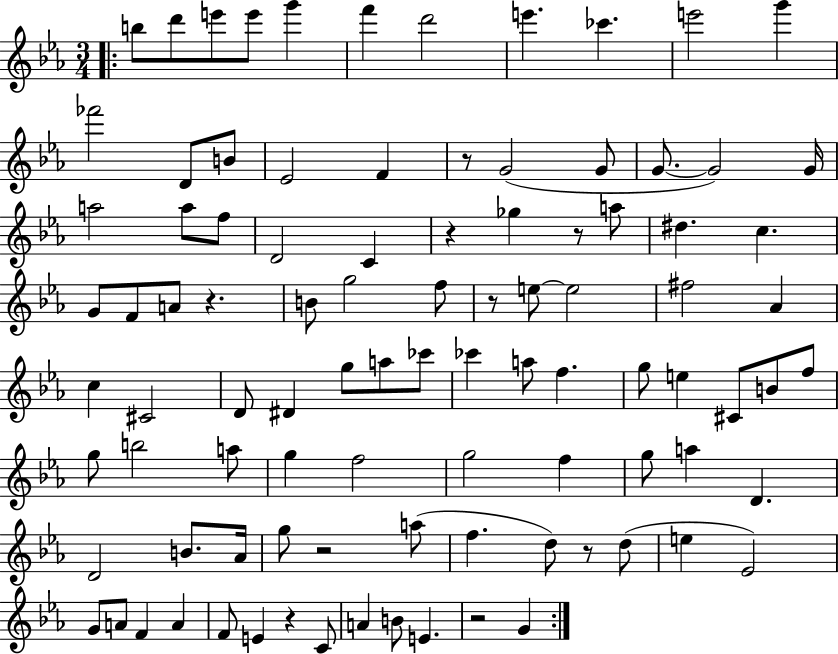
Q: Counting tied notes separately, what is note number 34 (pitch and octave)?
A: B4